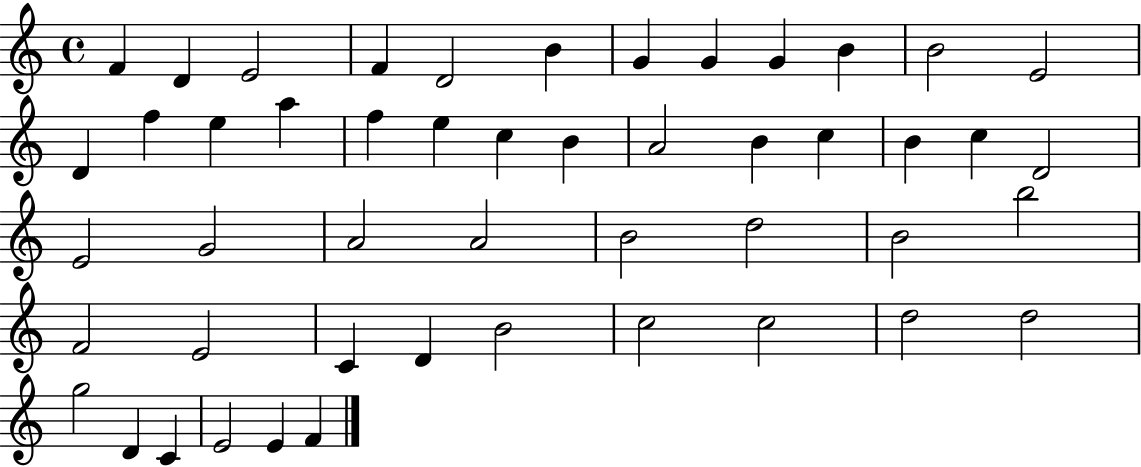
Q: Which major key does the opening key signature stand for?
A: C major